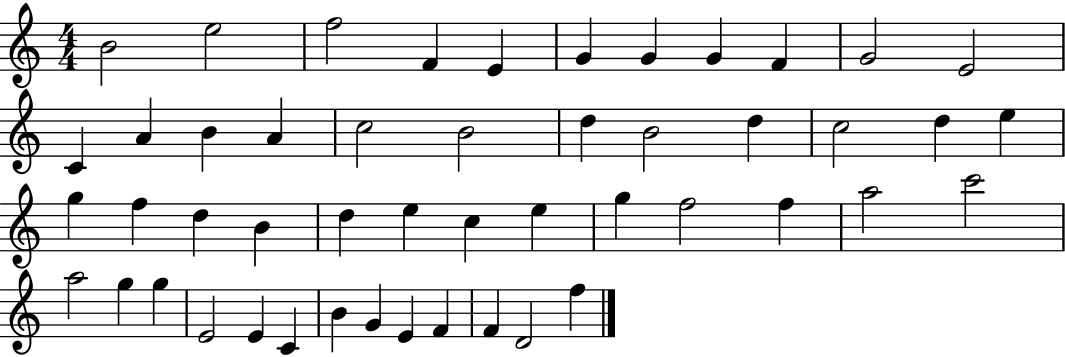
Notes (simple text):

B4/h E5/h F5/h F4/q E4/q G4/q G4/q G4/q F4/q G4/h E4/h C4/q A4/q B4/q A4/q C5/h B4/h D5/q B4/h D5/q C5/h D5/q E5/q G5/q F5/q D5/q B4/q D5/q E5/q C5/q E5/q G5/q F5/h F5/q A5/h C6/h A5/h G5/q G5/q E4/h E4/q C4/q B4/q G4/q E4/q F4/q F4/q D4/h F5/q